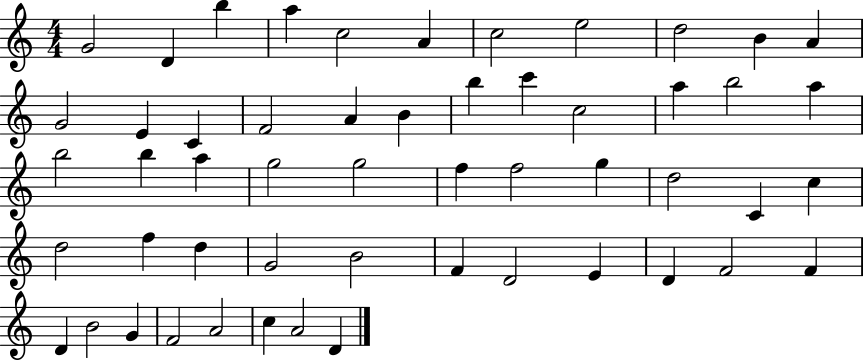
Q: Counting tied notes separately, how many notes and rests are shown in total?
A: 53